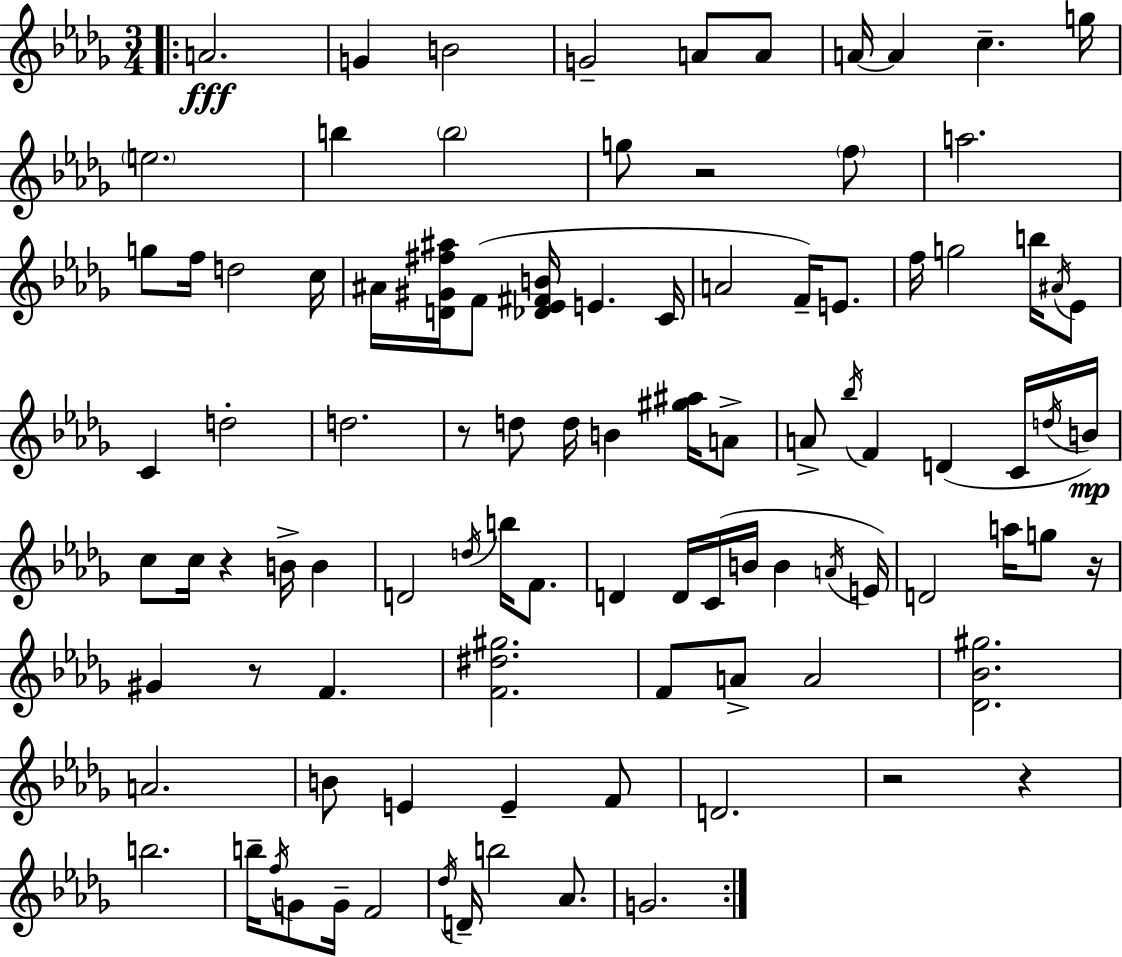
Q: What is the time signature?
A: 3/4